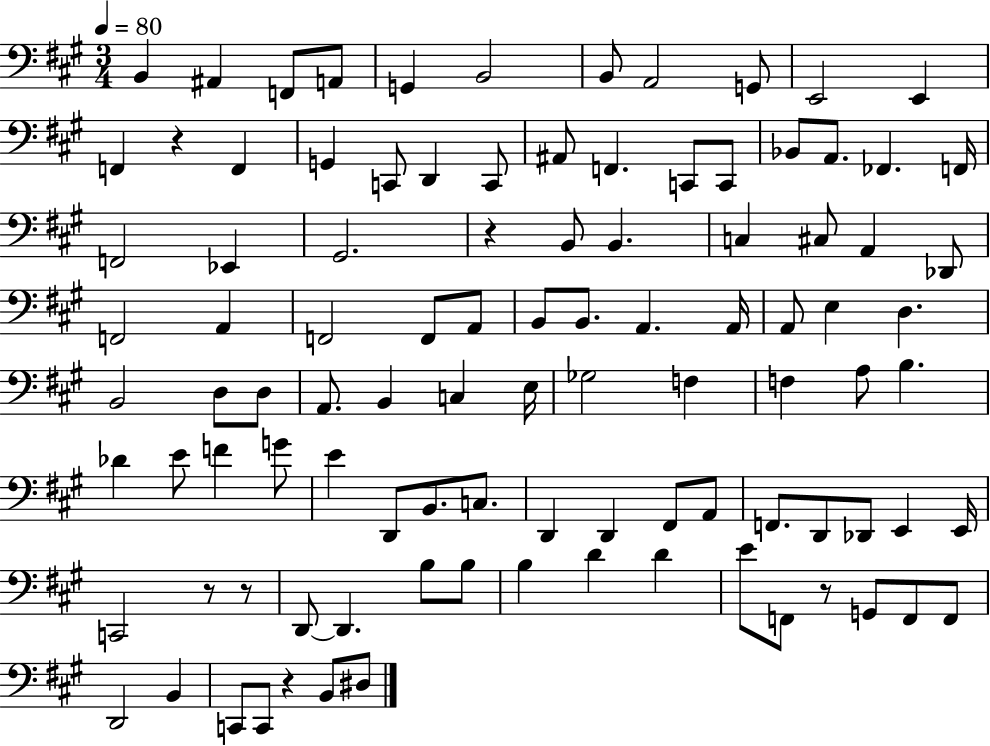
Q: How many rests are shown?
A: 6